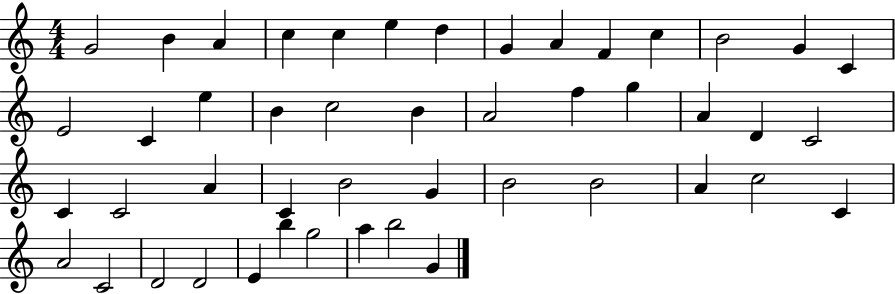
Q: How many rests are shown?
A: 0